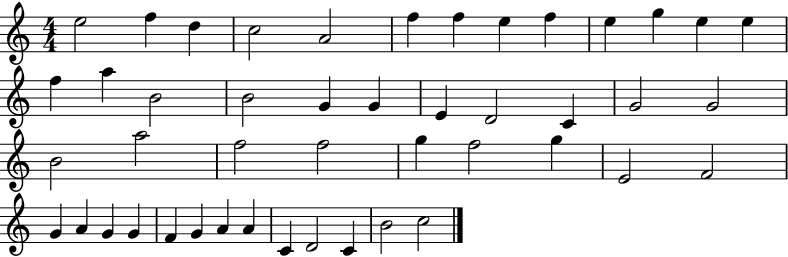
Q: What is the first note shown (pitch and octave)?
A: E5